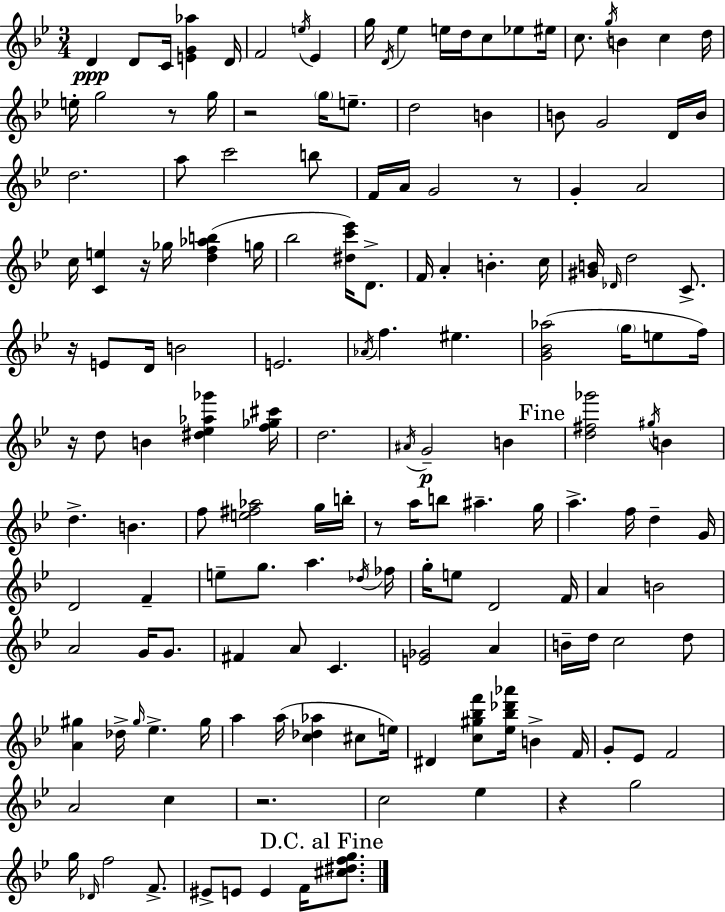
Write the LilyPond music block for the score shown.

{
  \clef treble
  \numericTimeSignature
  \time 3/4
  \key g \minor
  d'4\ppp d'8 c'16 <e' g' aes''>4 d'16 | f'2 \acciaccatura { e''16 } ees'4 | g''16 \acciaccatura { d'16 } ees''4 e''16 d''16 c''8 ees''8 eis''16 | c''8. \acciaccatura { g''16 } b'4 c''4 d''16 | \break e''16-. g''2 r8 g''16 | r2 \parenthesize g''16 e''8.-- | d''2 b'4 | b'8 g'2 d'16 b'16 | \break d''2. | a''8 c'''2 b''8 | f'16 a'16 g'2 r8 | g'4-. a'2 | \break c''16 <c' e''>4 r16 ges''16 <d'' f'' aes'' b''>4( g''16 | bes''2 <dis'' c''' ees'''>16) d'8.-> | f'16 a'4-. b'4.-. c''16 | <gis' b'>16 \grace { des'16 } d''2 c'8.-> | \break r16 e'8 d'16 b'2 | e'2. | \acciaccatura { aes'16 } f''4. eis''4. | <g' bes' aes''>2( \parenthesize g''16 e''8 f''16) | \break r16 d''8 b'4 <dis'' ees'' aes'' ges'''>4 <f'' ges'' cis'''>16 | d''2. | \acciaccatura { ais'16 }\p g'2-- b'4 | \once \override Score.RehearsalMark.break-visibility = #begin-of-line-invisible \once \override Score.RehearsalMark.self-alignment-X = #RIGHT \mark "Fine" <d'' fis'' ges'''>2 \acciaccatura { gis''16 } b'4 | \break d''4.-> b'4. | f''8 <e'' fis'' aes''>2 g''16 b''16-. | r8 a''16 b''8 ais''4.-- g''16 | a''4.-> f''16 d''4-- g'16 | \break d'2 f'4-- | e''8-- g''8. a''4. \acciaccatura { des''16 } fes''16 | g''16-. e''8 d'2 f'16 | a'4 b'2 | \break a'2 g'16 g'8. | fis'4 a'8 c'4. | <e' ges'>2 a'4 | b'16-- d''16 c''2 d''8 | \break <a' gis''>4 des''16-> \grace { gis''16 } ees''4.-> gis''16 | a''4 a''16( <c'' des'' aes''>4 cis''8 e''16) | dis'4 <c'' gis'' bes'' f'''>8 <ees'' bes'' des''' aes'''>16 b'4-> f'16 | g'8-. ees'8 f'2 | \break a'2 c''4 | r2. | c''2 ees''4 | r4 g''2 | \break g''16 \grace { des'16 } f''2 f'8.-> | eis'8-> e'8 e'4 f'16 <cis'' dis'' f'' g''>8. | \once \override Score.RehearsalMark.break-visibility = #begin-of-line-invisible \once \override Score.RehearsalMark.self-alignment-X = #RIGHT \mark "D.C. al Fine" \bar "|."
}